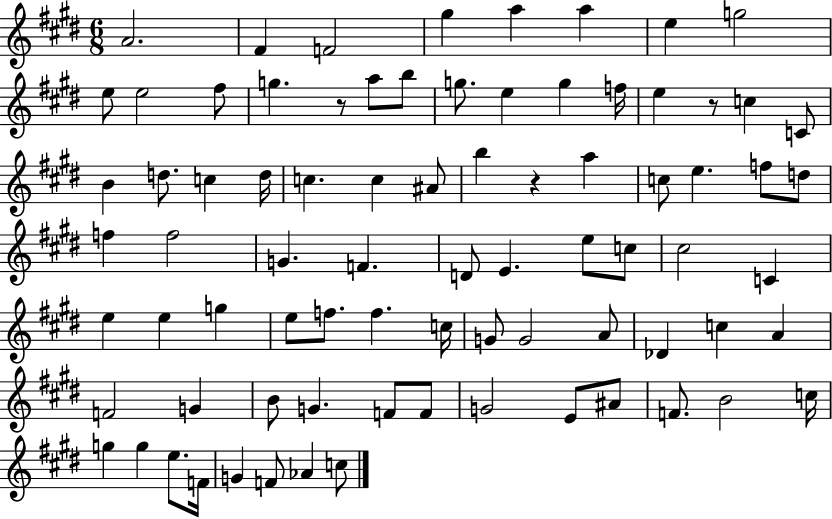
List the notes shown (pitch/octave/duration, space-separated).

A4/h. F#4/q F4/h G#5/q A5/q A5/q E5/q G5/h E5/e E5/h F#5/e G5/q. R/e A5/e B5/e G5/e. E5/q G5/q F5/s E5/q R/e C5/q C4/e B4/q D5/e. C5/q D5/s C5/q. C5/q A#4/e B5/q R/q A5/q C5/e E5/q. F5/e D5/e F5/q F5/h G4/q. F4/q. D4/e E4/q. E5/e C5/e C#5/h C4/q E5/q E5/q G5/q E5/e F5/e. F5/q. C5/s G4/e G4/h A4/e Db4/q C5/q A4/q F4/h G4/q B4/e G4/q. F4/e F4/e G4/h E4/e A#4/e F4/e. B4/h C5/s G5/q G5/q E5/e. F4/s G4/q F4/e Ab4/q C5/e